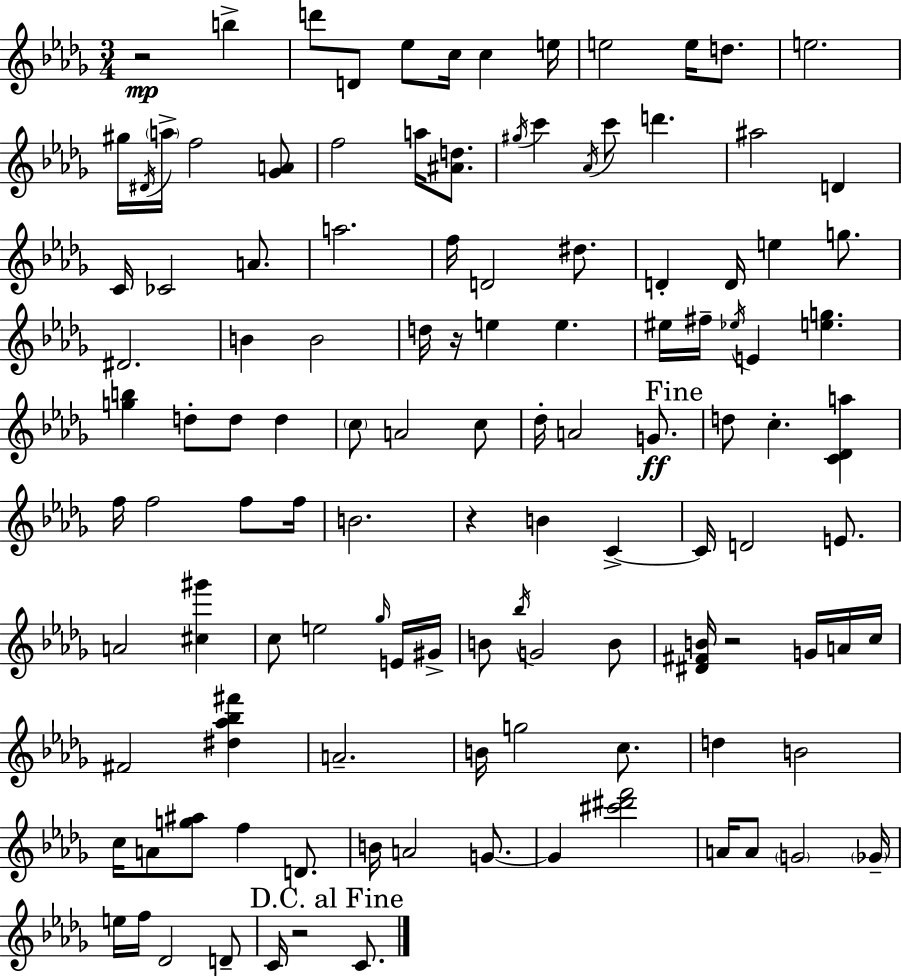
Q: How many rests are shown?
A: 5